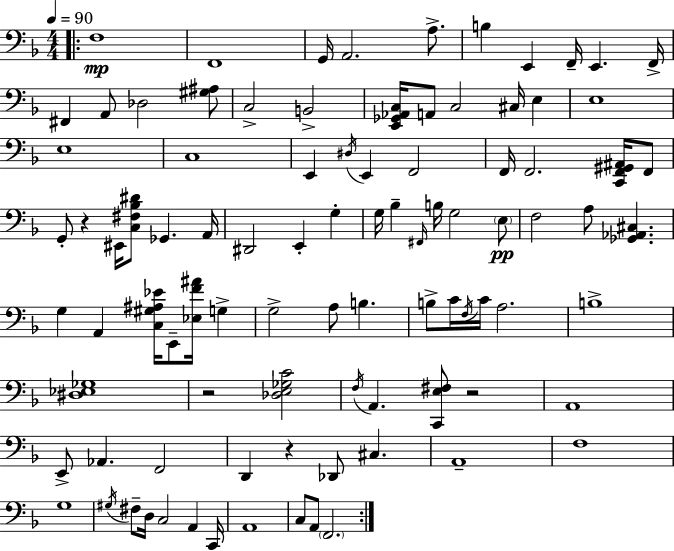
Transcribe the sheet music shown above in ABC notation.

X:1
T:
M:4/4
L:1/8
Q:1/4=90
K:Dm clef=bass
|: !mp!F,8 | F,,8 | G,,/2 A,,6 !accent!A,3/2 | =B,2 E,,2 !tenuto!F,,/2 E,,3 !accent!F,,/2 |
^F,,2 A,, _D,4 [^G,^A,] | !accent!C,4 !accent!=B,,4 | [E,,_G,,_A,,C,]/2 =A,, C,4 ^C,/2 E,2 | E,8 |
E,8 | C,8 | E,,2 {/^D,/2} E,,2 F,,4 | F,,/2 F,,6 [C,,F,,^G,,^A,,]/2 F,, |
.G,, z2 ^E,,/2 [C,^F,B,^D] _G,,3 A,,/2 | ^D,,4 .E,,2 .G,2 | G,/2 !tenuto!B,2 {^F,,/2} =B,/2 G,4 !pp!E, | F,4 A, [_G,,_A,,^C,]3 |
G,2 A,,2 [C,^G,^A,_E]/2 !tenuto!=E,, [_E,F^A]/2 !accent!=G,2 | !accent!G,4 A, =B,3 | !accent!=B, C/2 {/F,/2} C/2 A,6 | !accent!=B,8 |
[^D,_E,_G,]8 | z4 [_D,E,_G,C]4 | {/F,/2} A,,3 [C,,E,^F,] z4 | A,,8 |
!accent!E,, _A,,3 F,,4 | D,,2 z2 _D,, ^C,3 | !tenuto!A,,8 | F,8 |
G,8 | {/^G,/2} !tenuto!^F, D,/2 C,4 A,,2 C,,/2 | A,,8 | C, A,, F,,6 :|